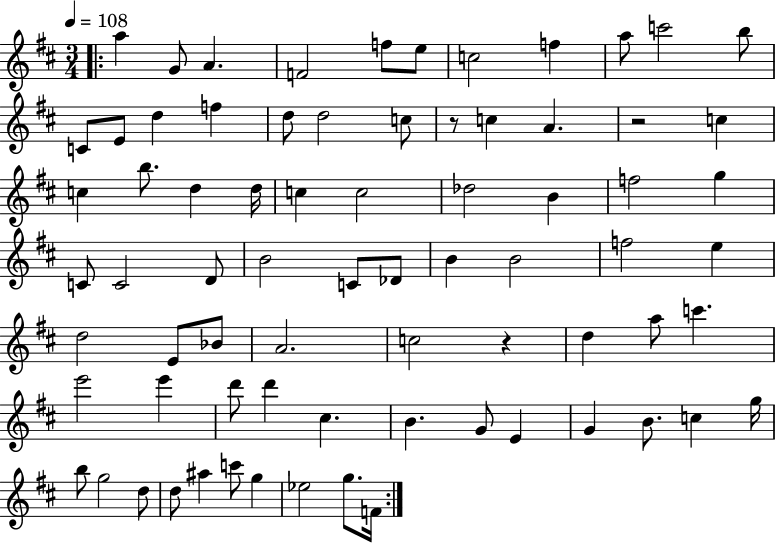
{
  \clef treble
  \numericTimeSignature
  \time 3/4
  \key d \major
  \tempo 4 = 108
  \repeat volta 2 { \bar ".|:" a''4 g'8 a'4. | f'2 f''8 e''8 | c''2 f''4 | a''8 c'''2 b''8 | \break c'8 e'8 d''4 f''4 | d''8 d''2 c''8 | r8 c''4 a'4. | r2 c''4 | \break c''4 b''8. d''4 d''16 | c''4 c''2 | des''2 b'4 | f''2 g''4 | \break c'8 c'2 d'8 | b'2 c'8 des'8 | b'4 b'2 | f''2 e''4 | \break d''2 e'8 bes'8 | a'2. | c''2 r4 | d''4 a''8 c'''4. | \break e'''2 e'''4 | d'''8 d'''4 cis''4. | b'4. g'8 e'4 | g'4 b'8. c''4 g''16 | \break b''8 g''2 d''8 | d''8 ais''4 c'''8 g''4 | ees''2 g''8. f'16 | }
}